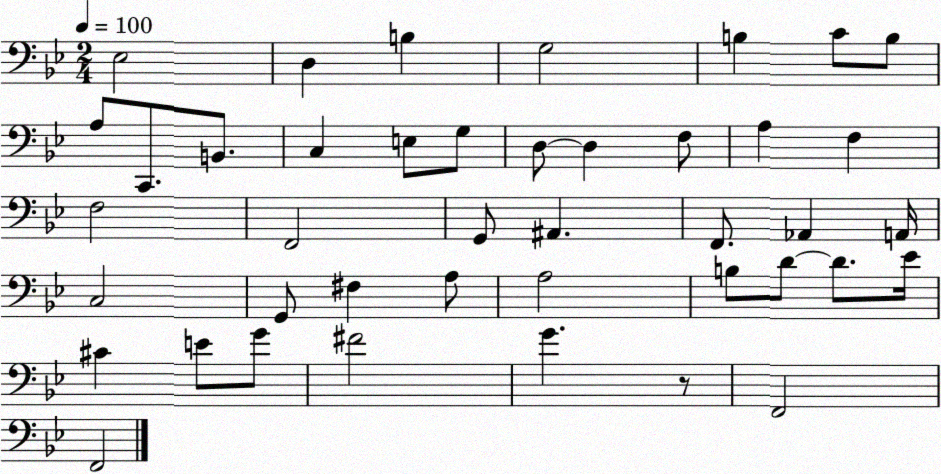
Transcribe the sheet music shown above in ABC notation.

X:1
T:
M:2/4
L:1/8
Q:1/4=100
K:Bb clef=bass
E,4 | D,2 =B,2 | G,4 | =B,2 C =B, |
A, C,,3/2 =B,,3/2 | C,2 =E, G, | D,- D,2 F, | A,2 F,2 |
F,4 | F,,4 | G,, ^A,,3 | F,,3/2 _A,,2 =A,,/2 |
C,4 | G,, ^F,2 A, | A,4 | =B, D- D3/2 E/2 |
^C2 =E G | ^F4 | G3 z | F,,4 |
F,,4 |]